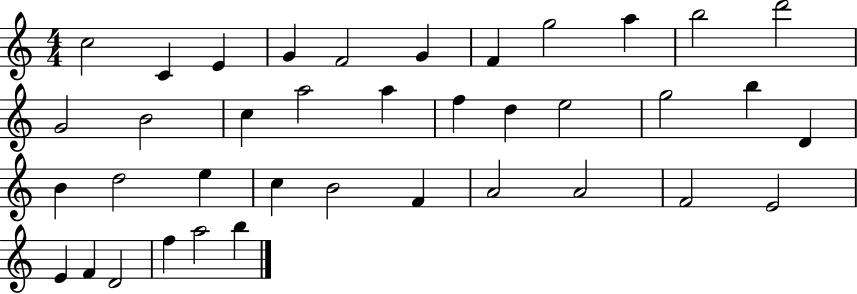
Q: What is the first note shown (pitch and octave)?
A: C5